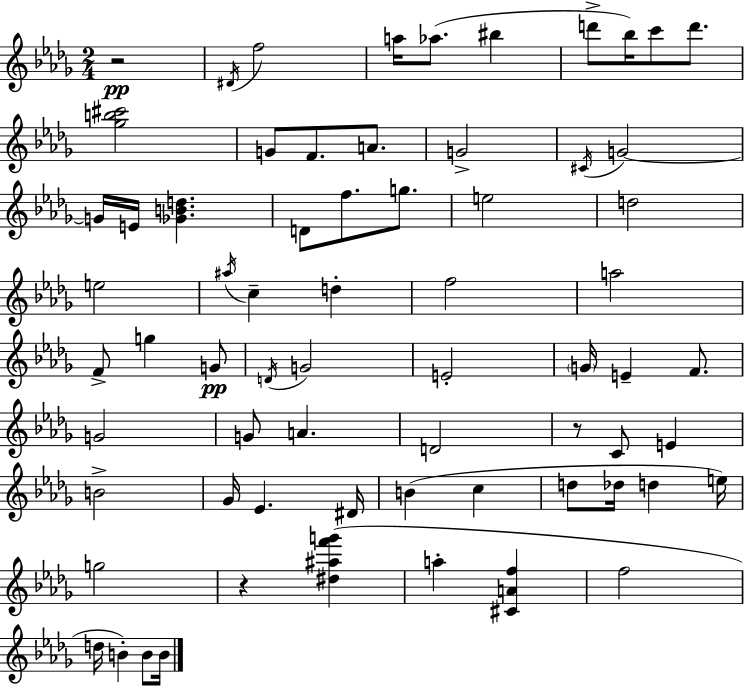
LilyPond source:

{
  \clef treble
  \numericTimeSignature
  \time 2/4
  \key bes \minor
  r2\pp | \acciaccatura { dis'16 } f''2 | a''16 aes''8.( bis''4 | d'''8-> bes''16) c'''8 d'''8. | \break <ges'' b'' cis'''>2 | g'8 f'8. a'8. | g'2-> | \acciaccatura { cis'16 } g'2~ | \break g'16 e'16 <ges' b' d''>4. | d'8 f''8. g''8. | e''2 | d''2 | \break e''2 | \acciaccatura { ais''16 } c''4-- d''4-. | f''2 | a''2 | \break f'8-> g''4 g'8\pp | \acciaccatura { d'16 } g'2 | e'2-. | \parenthesize g'16 e'4-- f'8. | \break g'2 | g'8 a'4. | d'2 | r8 c'8 e'4 | \break b'2-> | ges'16 ees'4. dis'16 | b'4( c''4 | d''8 des''16 d''4 e''16) | \break g''2 | r4 <dis'' ais'' f''' g'''>4( | a''4-. <cis' a' f''>4 | f''2 | \break d''16 b'4-.) b'8 b'16 | \bar "|."
}